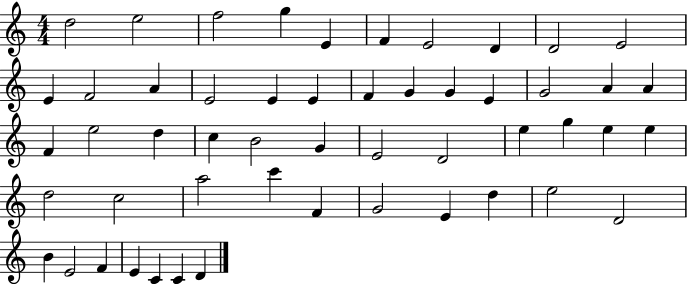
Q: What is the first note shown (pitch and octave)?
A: D5